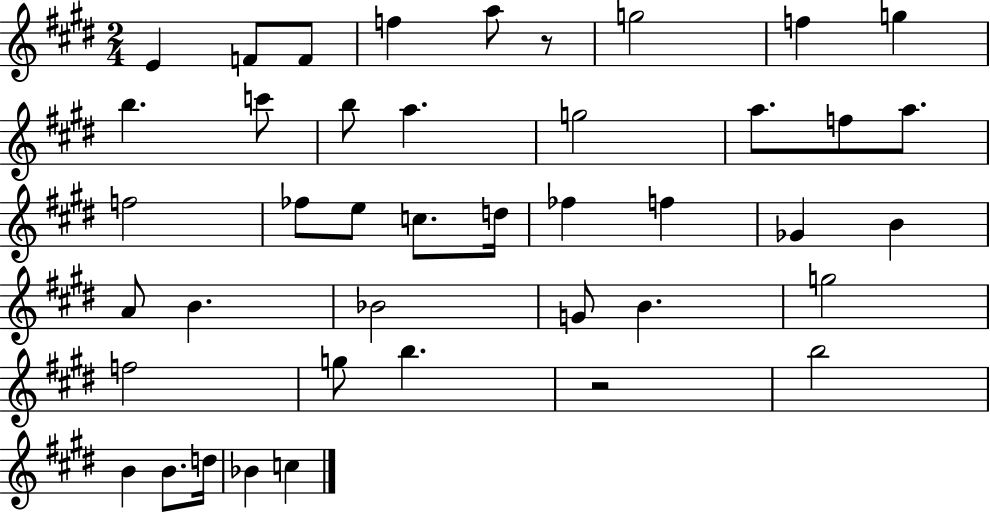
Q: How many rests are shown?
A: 2